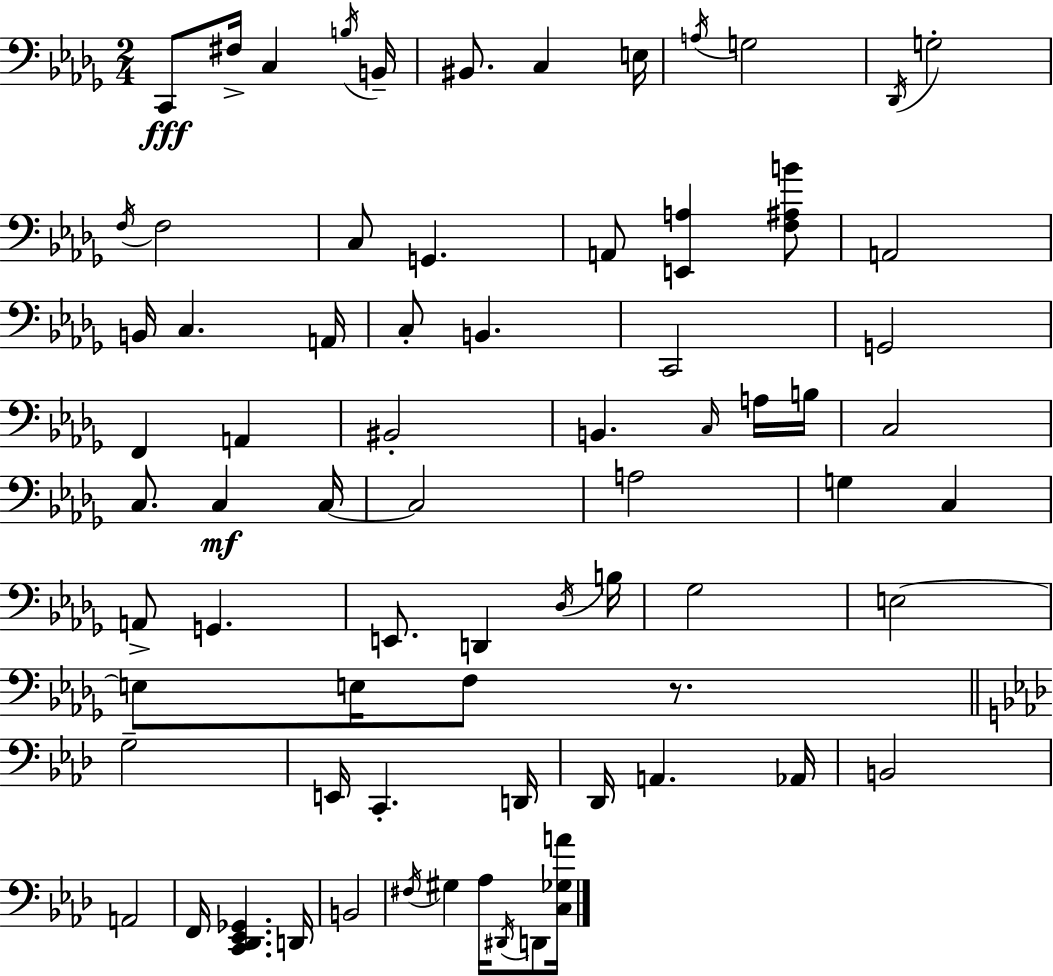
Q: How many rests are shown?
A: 1